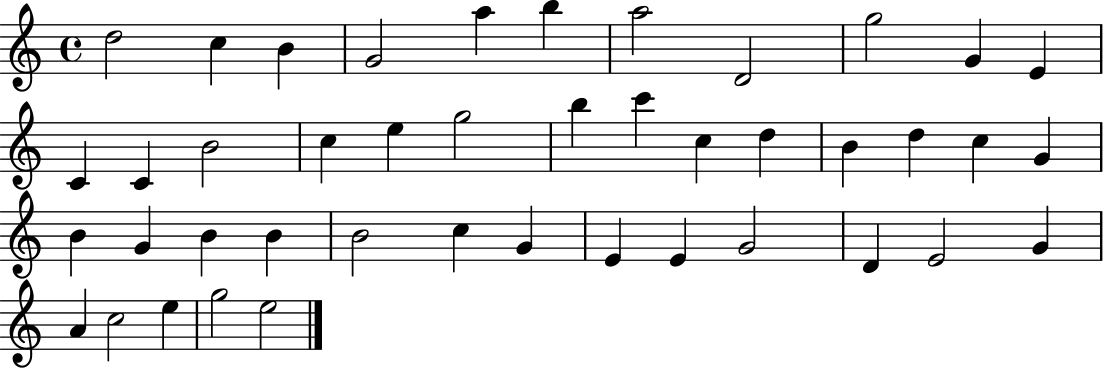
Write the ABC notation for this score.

X:1
T:
M:C
L:1/8
K:C
d4 c2 B2 | G4 a2 b2 | a4 D4 | g4 G2 E2 |
C2 C2 B4 | c2 e2 g4 | b2 c'2 c2 d2 | B2 d2 c2 G2 |
B2 G2 B2 B2 | B4 c2 G2 | E2 E2 G4 | D2 E4 G2 |
A2 c4 e2 | g4 e4 |]